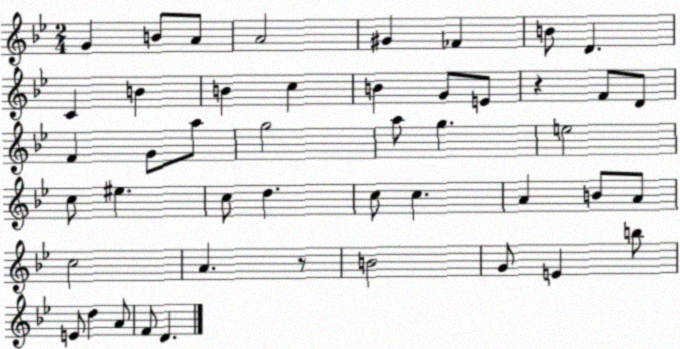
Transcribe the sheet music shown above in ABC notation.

X:1
T:
M:2/4
L:1/8
K:Bb
G2 =B A | A4 | ^G2 _F2 | =B D3 |
C2 =B2 | =B2 c2 | =B2 G =E | z2 F D |
F2 G a | g4 | a g3 | =e4 |
c ^e3 | c d3 | c c3 | A2 =B A |
c4 | A3 z | =B4 | G =E2 =b |
=E d2 A | F D3 |]